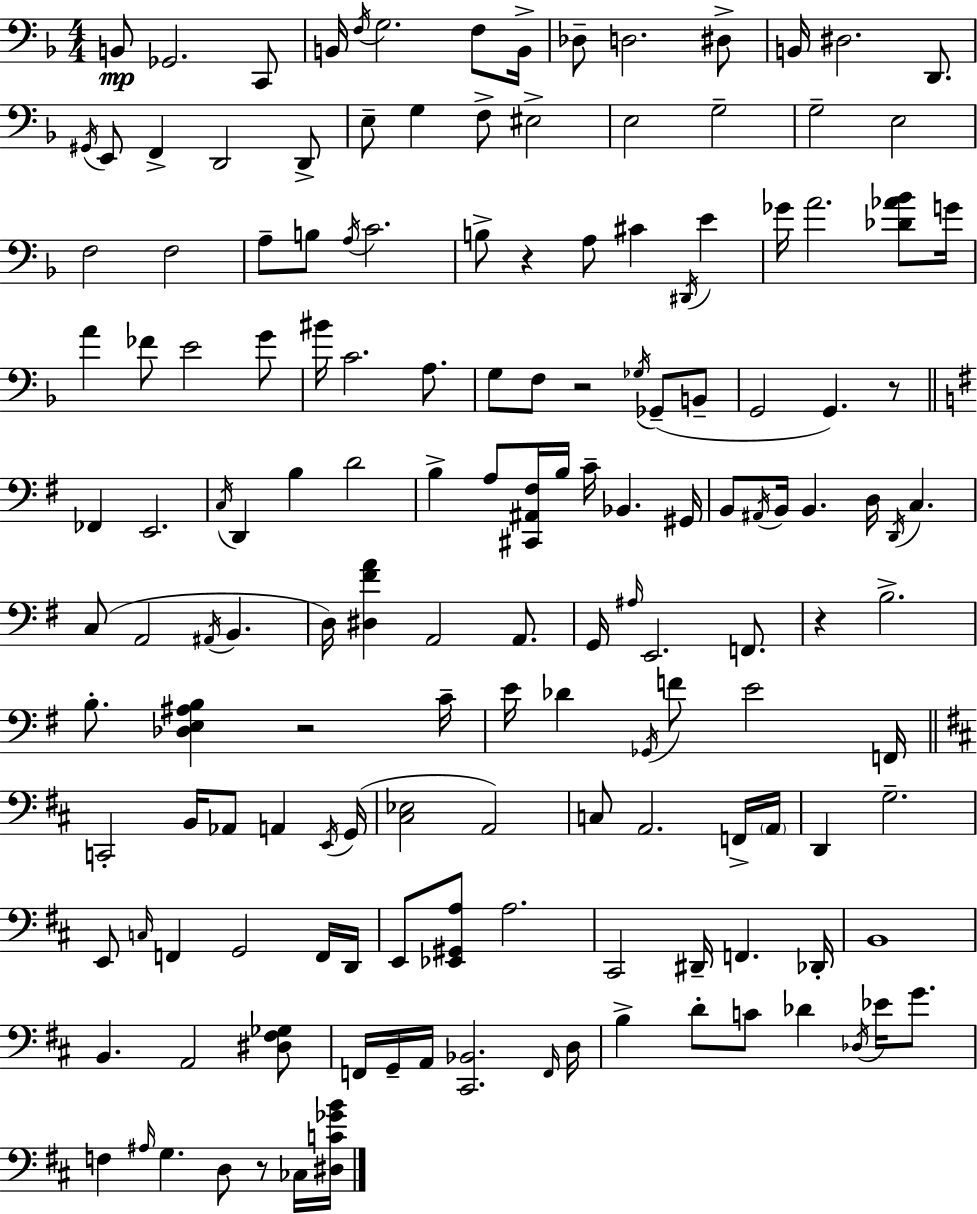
B2/e Gb2/h. C2/e B2/s {F3/s} G3/h. F3/e B2/s Db3/e D3/h. D#3/e B2/s D#3/h. D2/e. {G#2/s} E2/e F2/q D2/h D2/e E3/e G3/q F3/e E#3/h E3/h G3/h G3/h E3/h F3/h F3/h A3/e B3/e {A3/s} C4/h. B3/e R/q A3/e C#4/q {D#2/s} E4/q Gb4/s A4/h. [Db4,Ab4,Bb4]/e G4/s A4/q Fb4/e E4/h G4/e B#4/s C4/h. A3/e. G3/e F3/e R/h {Gb3/s} Gb2/e B2/e G2/h G2/q. R/e Fb2/q E2/h. {C3/s} D2/q B3/q D4/h B3/q A3/e [C#2,A#2,F#3]/s B3/s C4/s Bb2/q. G#2/s B2/e {A#2/s} B2/s B2/q. D3/s {D2/s} C3/q. C3/e A2/h {A#2/s} B2/q. D3/s [D#3,F#4,A4]/q A2/h A2/e. G2/s {A#3/s} E2/h. F2/e. R/q B3/h. B3/e. [Db3,E3,A#3,B3]/q R/h C4/s E4/s Db4/q {Gb2/s} F4/e E4/h F2/s C2/h B2/s Ab2/e A2/q {E2/s} G2/s [C#3,Eb3]/h A2/h C3/e A2/h. F2/s A2/s D2/q G3/h. E2/e {C3/s} F2/q G2/h F2/s D2/s E2/e [Eb2,G#2,A3]/e A3/h. C#2/h D#2/s F2/q. Db2/s B2/w B2/q. A2/h [D#3,F#3,Gb3]/e F2/s G2/s A2/s [C#2,Bb2]/h. {F2/s} D3/s B3/q D4/e C4/e Db4/q {Db3/s} Eb4/s G4/e. F3/q {A#3/s} G3/q. D3/e R/e Cb3/s [D#3,C4,Gb4,B4]/s